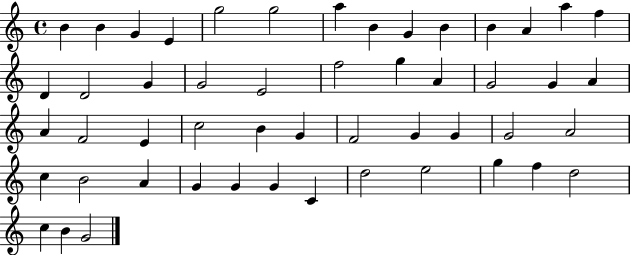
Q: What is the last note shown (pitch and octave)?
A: G4